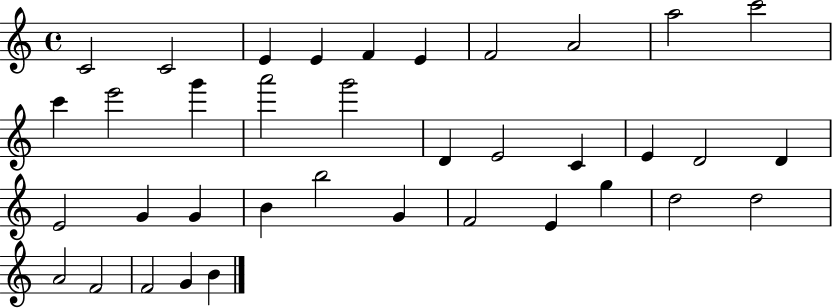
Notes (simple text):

C4/h C4/h E4/q E4/q F4/q E4/q F4/h A4/h A5/h C6/h C6/q E6/h G6/q A6/h G6/h D4/q E4/h C4/q E4/q D4/h D4/q E4/h G4/q G4/q B4/q B5/h G4/q F4/h E4/q G5/q D5/h D5/h A4/h F4/h F4/h G4/q B4/q